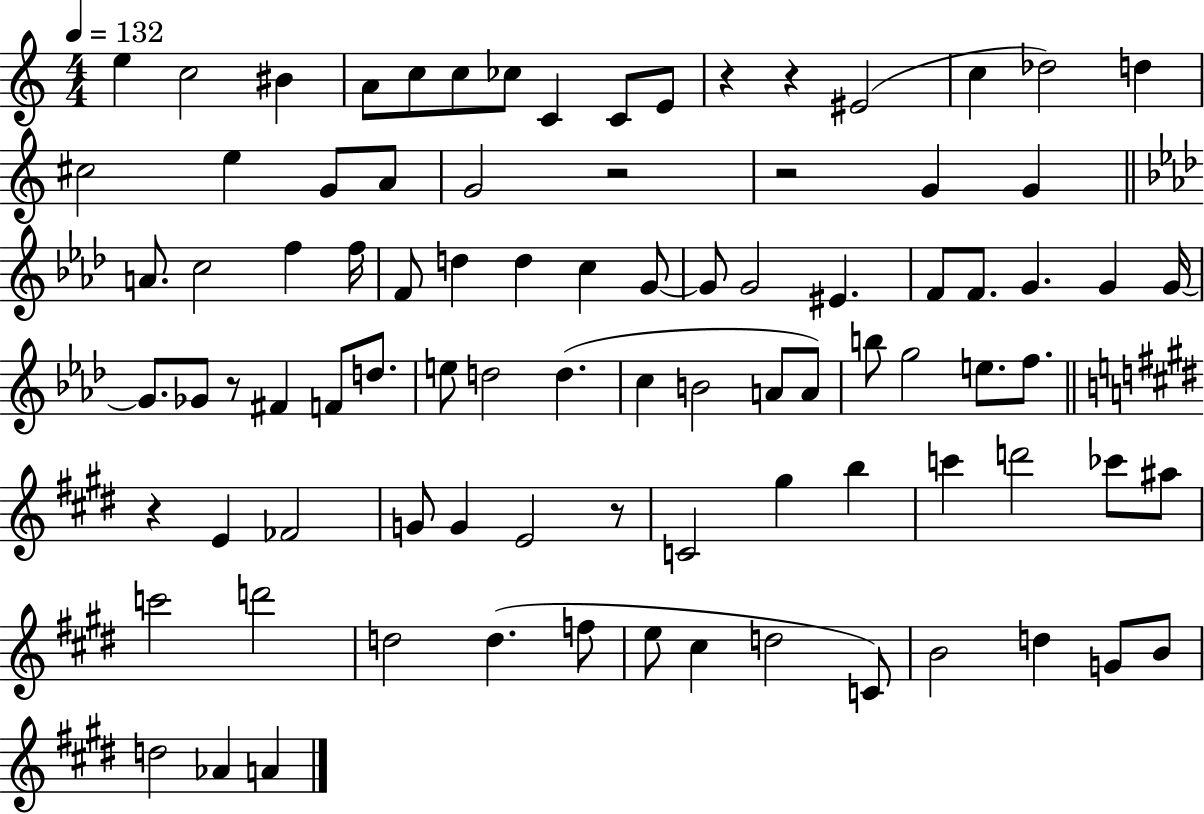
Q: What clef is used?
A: treble